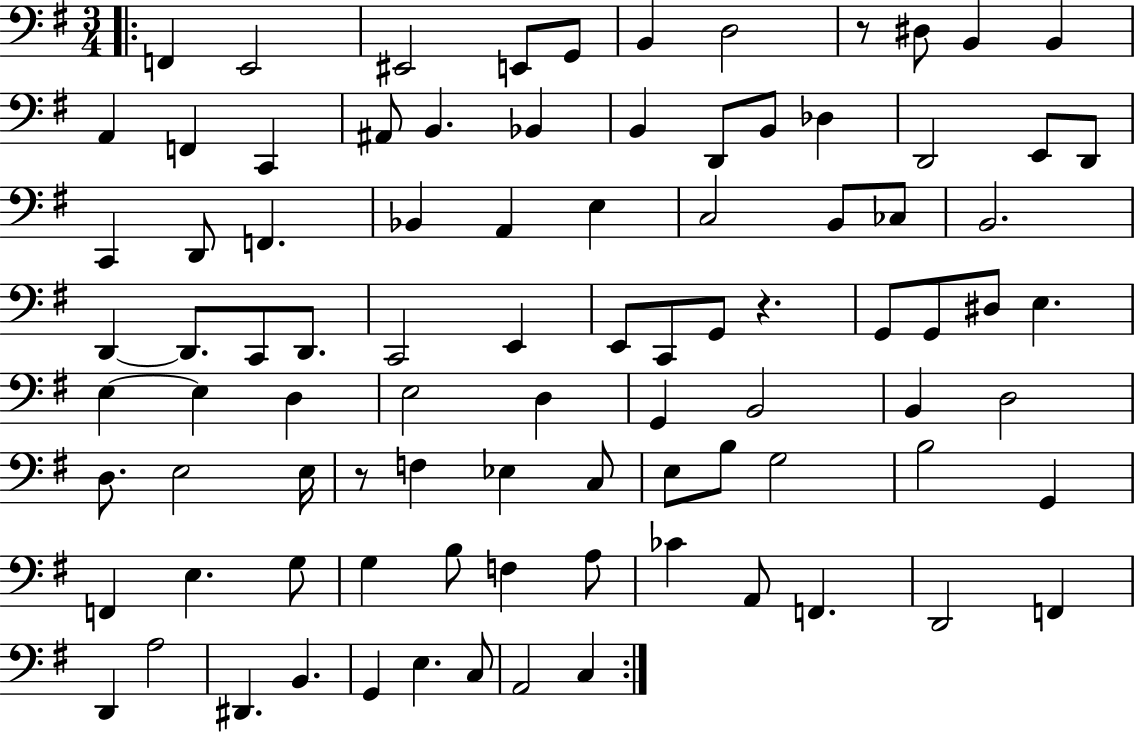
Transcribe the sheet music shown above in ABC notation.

X:1
T:
M:3/4
L:1/8
K:G clef=bass
|: =F,,2 E,,4 | ^E,,4 =E,, G,, | B,,2 D,4 | z ^D, B,,2 B,,2 |
A,,2 =F,,2 C,,2 | ^A,, B,,3 _B,,2 | B,,2 D,, B,, _D,2 | D,,4 E,, D,, |
C,,2 D,, =F,,3 | _B,,2 A,,2 E,2 | C,4 B,, _C, | B,,6 |
D,,2- D,,3/2 C,, D,,3/2 | C,,4 E,,2 | E,, C,, G,, z3 | G,, G,, ^D, E,3 |
E,2- E,2 D,2 | E,4 D,2 | G,,2 B,,4 | B,,2 D,4 |
D,3/2 E,4 E,/2 | z =F,2 _E,2 C, | E, B, G,4 | B,4 G,,2 |
=F,,2 E,3 G, | G,2 B, =F,2 A, | _C2 A,, =F,,3 | D,,4 =F,,2 |
D,,2 A,4 | ^D,,3 B,,3 | G,,2 E,3 C, | A,,4 C,2 :|